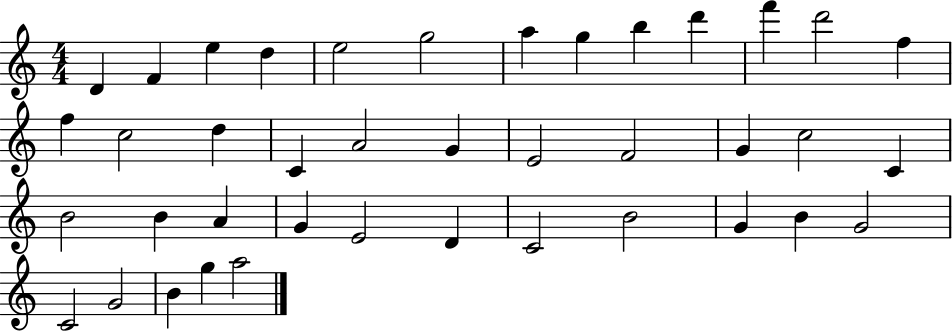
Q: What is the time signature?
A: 4/4